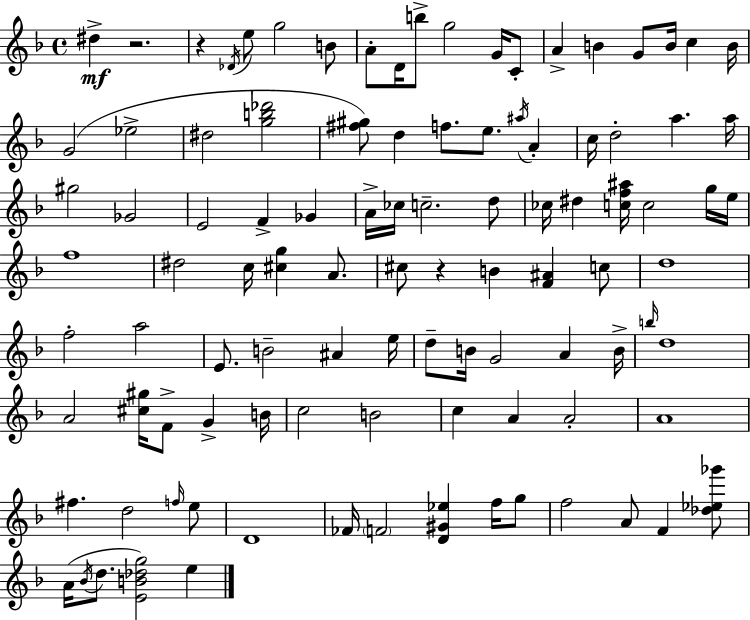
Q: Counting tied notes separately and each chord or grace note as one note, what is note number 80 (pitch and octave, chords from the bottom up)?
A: A4